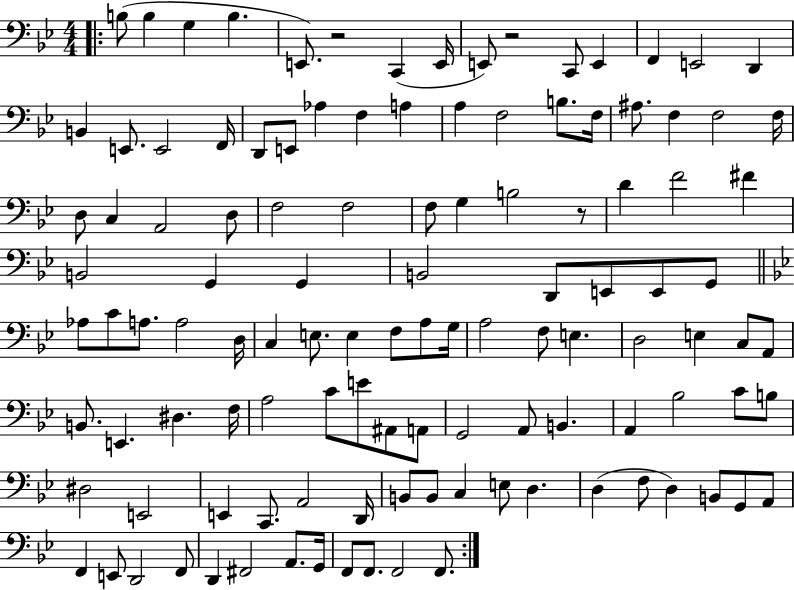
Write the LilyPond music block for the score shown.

{
  \clef bass
  \numericTimeSignature
  \time 4/4
  \key bes \major
  \repeat volta 2 { \bar ".|:" b8( b4 g4 b4. | e,8.) r2 c,4( e,16 | e,8) r2 c,8 e,4 | f,4 e,2 d,4 | \break b,4 e,8. e,2 f,16 | d,8 e,8 aes4 f4 a4 | a4 f2 b8. f16 | ais8. f4 f2 f16 | \break d8 c4 a,2 d8 | f2 f2 | f8 g4 b2 r8 | d'4 f'2 fis'4 | \break b,2 g,4 g,4 | b,2 d,8 e,8 e,8 g,8 | \bar "||" \break \key bes \major aes8 c'8 a8. a2 d16 | c4 e8. e4 f8 a8 g16 | a2 f8 e4. | d2 e4 c8 a,8 | \break b,8. e,4. dis4. f16 | a2 c'8 e'8 ais,8 a,8 | g,2 a,8 b,4. | a,4 bes2 c'8 b8 | \break dis2 e,2 | e,4 c,8. a,2 d,16 | b,8 b,8 c4 e8 d4. | d4( f8 d4) b,8 g,8 a,8 | \break f,4 e,8 d,2 f,8 | d,4 fis,2 a,8. g,16 | f,8 f,8. f,2 f,8. | }
}